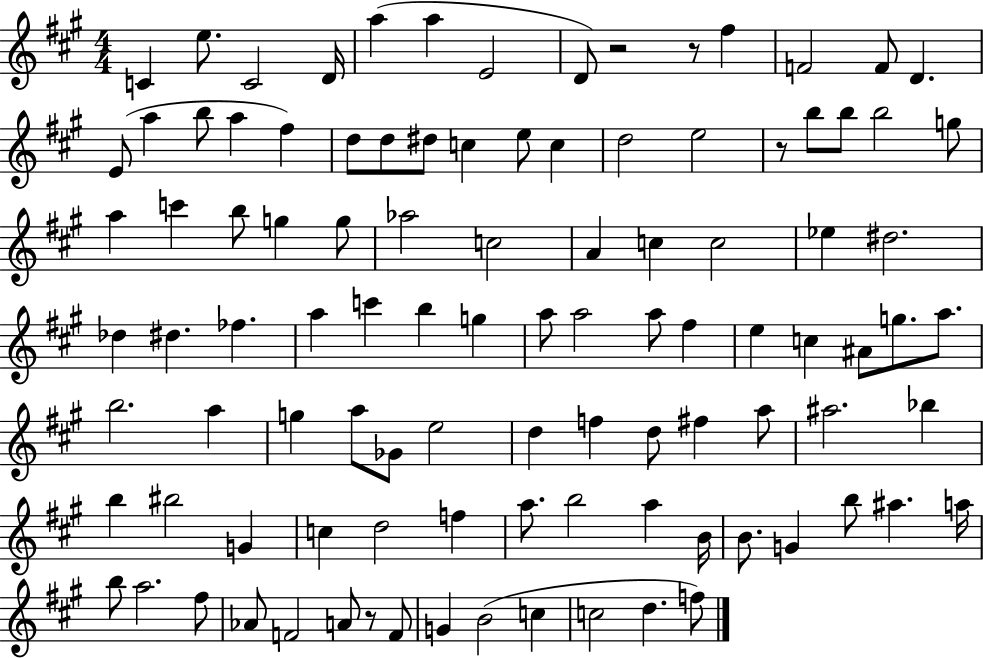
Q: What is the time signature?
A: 4/4